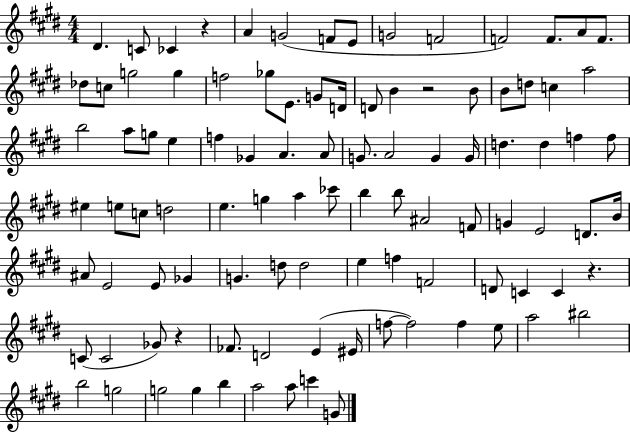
D#4/q. C4/e Cb4/q R/q A4/q G4/h F4/e E4/e G4/h F4/h F4/h F4/e. A4/e F4/e. Db5/e C5/e G5/h G5/q F5/h Gb5/e E4/e. G4/e D4/s D4/e B4/q R/h B4/e B4/e D5/e C5/q A5/h B5/h A5/e G5/e E5/q F5/q Gb4/q A4/q. A4/e G4/e. A4/h G4/q G4/s D5/q. D5/q F5/q F5/e E#5/q E5/e C5/e D5/h E5/q. G5/q A5/q Cb6/e B5/q B5/e A#4/h F4/e G4/q E4/h D4/e. B4/s A#4/e E4/h E4/e Gb4/q G4/q. D5/e D5/h E5/q F5/q F4/h D4/e C4/q C4/q R/q. C4/e C4/h Gb4/e R/q Fb4/e. D4/h E4/q E#4/s F5/e F5/h F5/q E5/e A5/h B#5/h B5/h G5/h G5/h G5/q B5/q A5/h A5/e C6/q G4/e